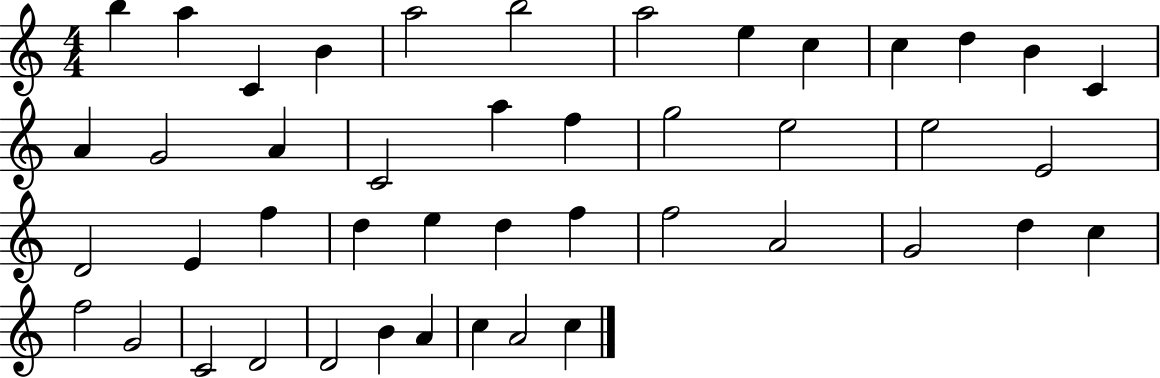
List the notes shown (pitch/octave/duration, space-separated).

B5/q A5/q C4/q B4/q A5/h B5/h A5/h E5/q C5/q C5/q D5/q B4/q C4/q A4/q G4/h A4/q C4/h A5/q F5/q G5/h E5/h E5/h E4/h D4/h E4/q F5/q D5/q E5/q D5/q F5/q F5/h A4/h G4/h D5/q C5/q F5/h G4/h C4/h D4/h D4/h B4/q A4/q C5/q A4/h C5/q